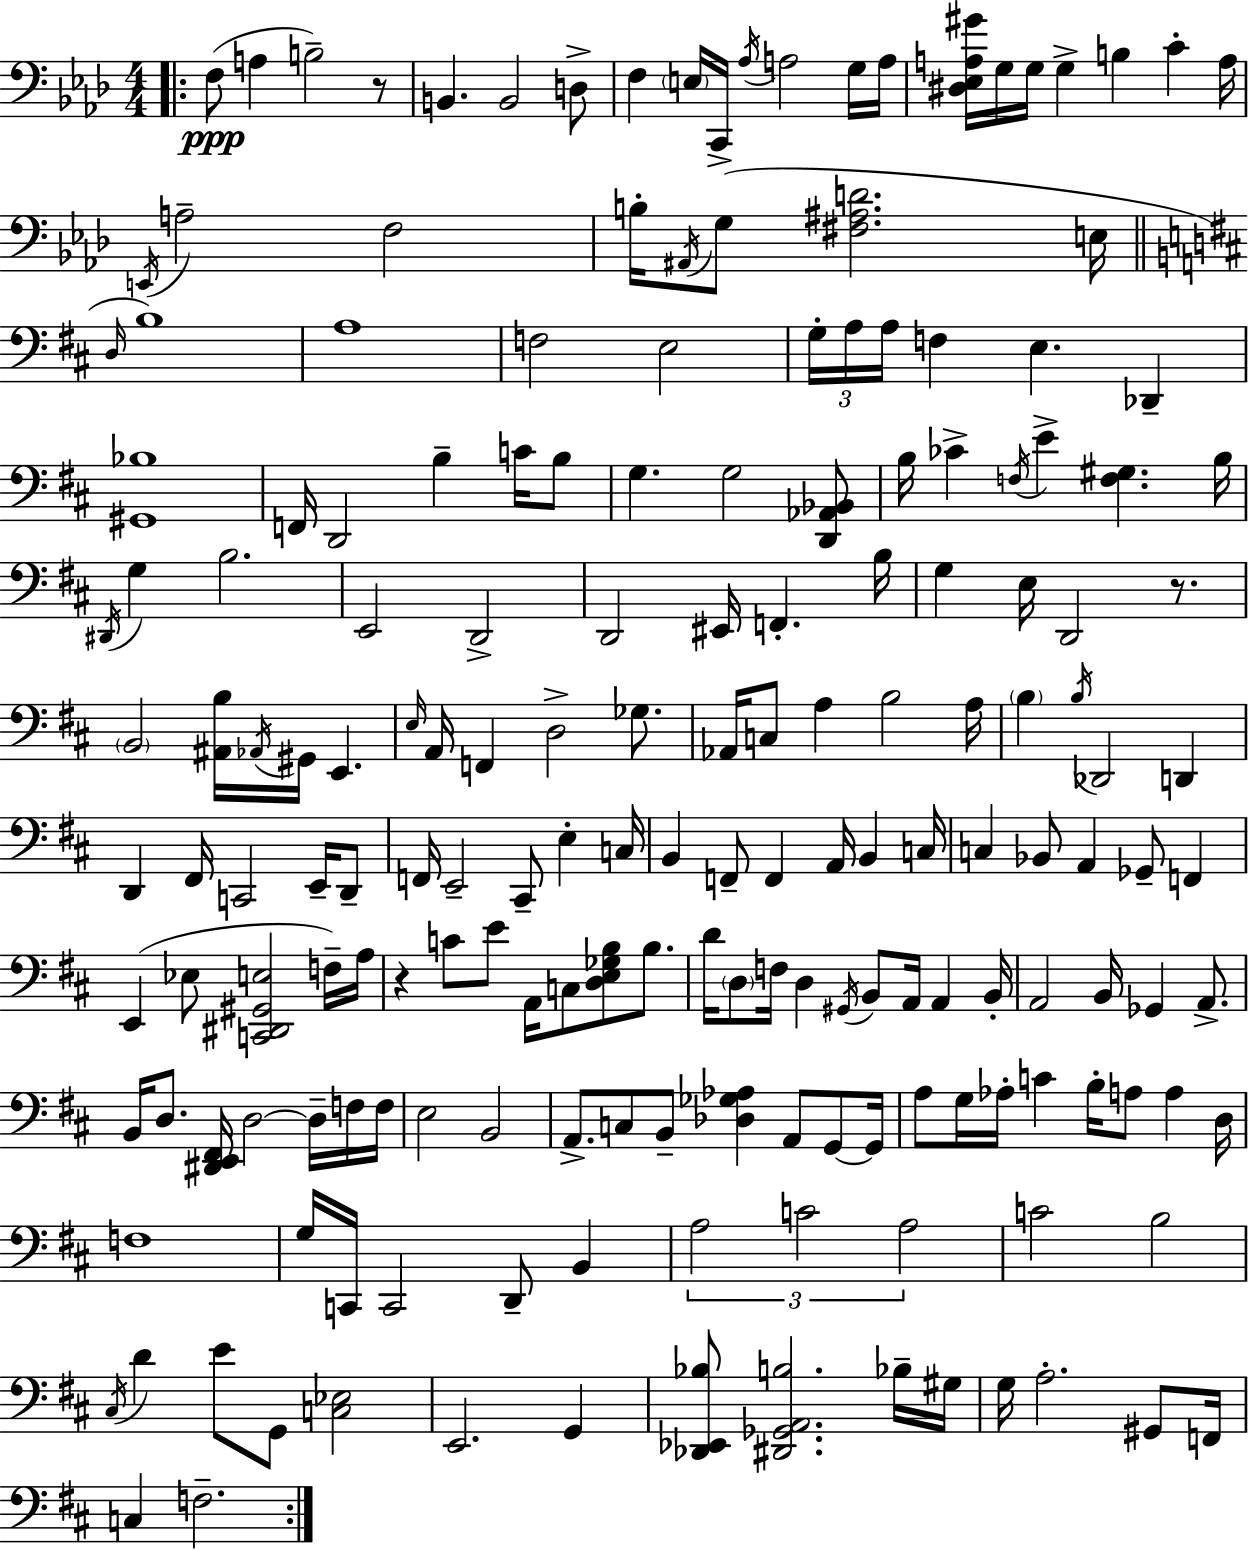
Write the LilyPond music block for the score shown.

{
  \clef bass
  \numericTimeSignature
  \time 4/4
  \key f \minor
  \repeat volta 2 { \bar ".|:" f8(\ppp a4 b2--) r8 | b,4. b,2 d8-> | f4 \parenthesize e16 c,16-> \acciaccatura { aes16 } a2 g16 a16 | <dis ees a gis'>16 g16 g16 g4-> b4 c'4-. a16 | \break \acciaccatura { e,16 } a2-- f2 | b16-. \acciaccatura { ais,16 } g8( <fis ais d'>2. e16 | \bar "||" \break \key b \minor \grace { d16 } b1) | a1 | f2 e2 | \tuplet 3/2 { g16-. a16 a16 } f4 e4. des,4-- | \break <gis, bes>1 | f,16 d,2 b4-- c'16 b8 | g4. g2 <d, aes, bes,>8 | b16 ces'4-> \acciaccatura { f16 } e'4-> <f gis>4. b16 | \break \acciaccatura { dis,16 } g4 b2. | e,2 d,2-> | d,2 eis,16 f,4.-. b16 | g4 e16 d,2 r8. | \break \parenthesize b,2 <ais, b>16 \acciaccatura { aes,16 } gis,16 e,4. | \grace { e16 } a,16 f,4 d2-> ges8. | aes,16 c8 a4 b2 a16 | \parenthesize b4 \acciaccatura { b16 } des,2 d,4 | \break d,4 fis,16 c,2 e,16-- d,8-- | f,16 e,2-- cis,8-- e4-. c16 | b,4 f,8-- f,4 a,16 b,4 c16 | c4 bes,8 a,4 ges,8-- f,4 | \break e,4( ees8 <c, dis, gis, e>2 f16--) a16 | r4 c'8 e'8 a,16 c8 <d e ges b>8 b8. | d'16 \parenthesize d8 f16 d4 \acciaccatura { gis,16 } b,8 a,16 a,4 b,16-. | a,2 b,16 ges,4 a,8.-> | \break b,16 d8. <dis, e, fis,>16 d2~ d16-- f16 f16 | e2 b,2 | a,8.-> c8 b,8-- <des ges aes>4 a,8 g,8~ g,16 | a8 g16 aes16-. c'4 b16-. a8 a4 d16 | \break f1 | g16 c,16 c,2 d,8-- b,4 | \tuplet 3/2 { a2 c'2 a2 } | c'2 b2 | \break \acciaccatura { cis16 } d'4 e'8 g,8 <c ees>2 | e,2. g,4 | <des, ees, bes>8 <dis, ges, a, b>2. bes16-- gis16 | g16 a2.-. gis,8 f,16 | \break c4 f2.-- | }
}